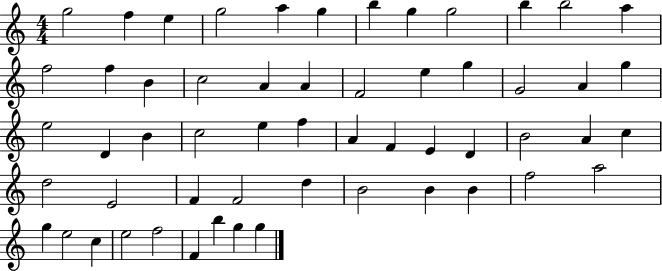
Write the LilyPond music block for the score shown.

{
  \clef treble
  \numericTimeSignature
  \time 4/4
  \key c \major
  g''2 f''4 e''4 | g''2 a''4 g''4 | b''4 g''4 g''2 | b''4 b''2 a''4 | \break f''2 f''4 b'4 | c''2 a'4 a'4 | f'2 e''4 g''4 | g'2 a'4 g''4 | \break e''2 d'4 b'4 | c''2 e''4 f''4 | a'4 f'4 e'4 d'4 | b'2 a'4 c''4 | \break d''2 e'2 | f'4 f'2 d''4 | b'2 b'4 b'4 | f''2 a''2 | \break g''4 e''2 c''4 | e''2 f''2 | f'4 b''4 g''4 g''4 | \bar "|."
}